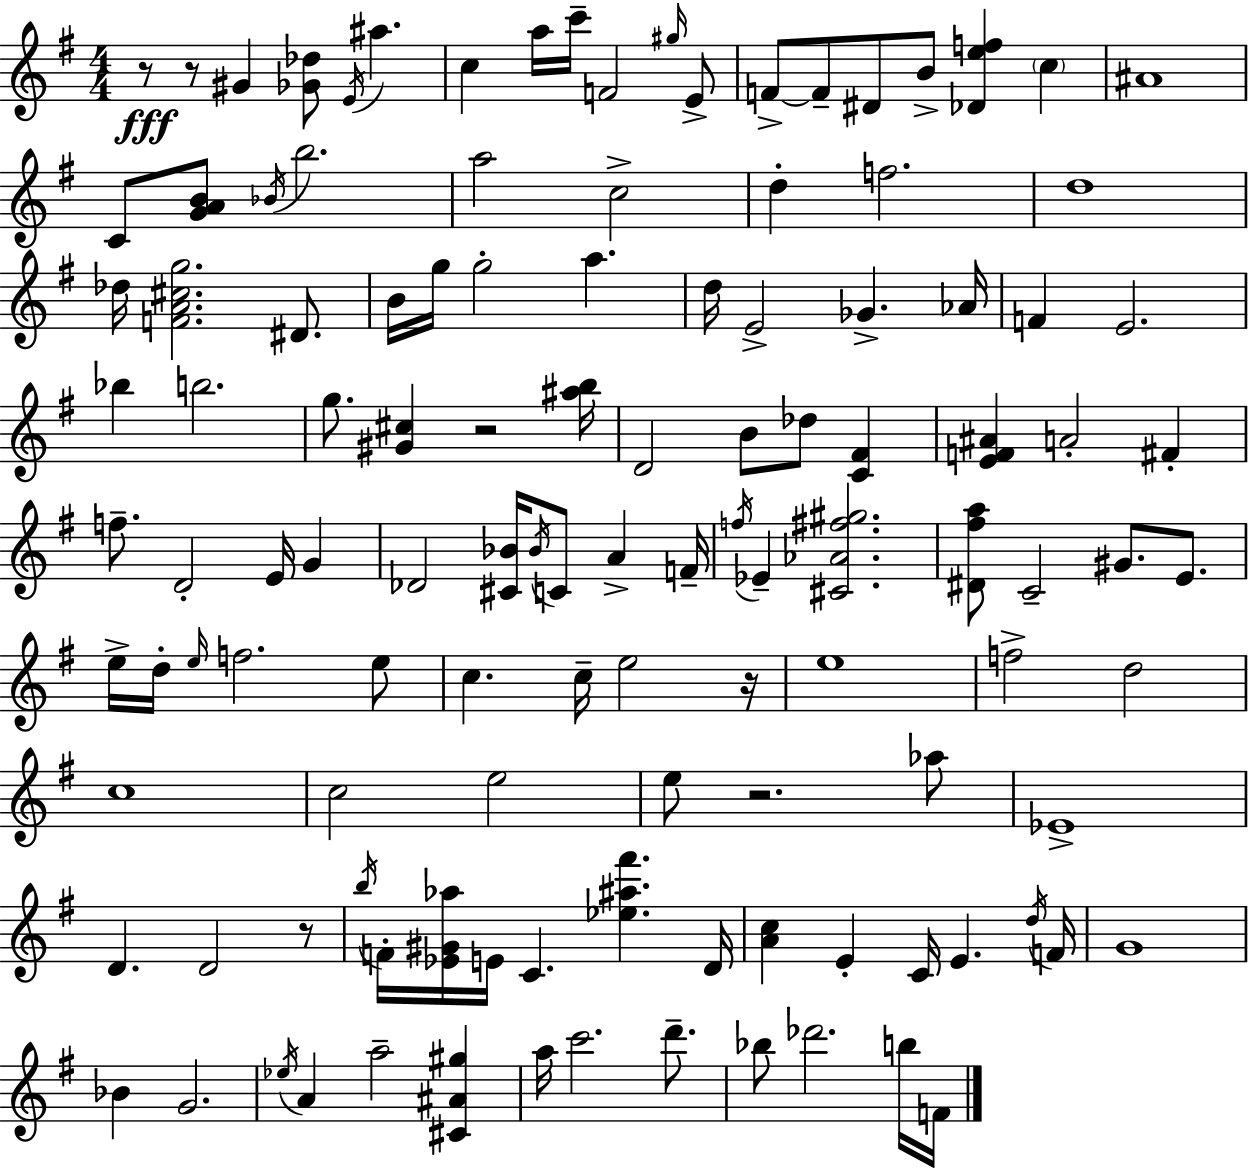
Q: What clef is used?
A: treble